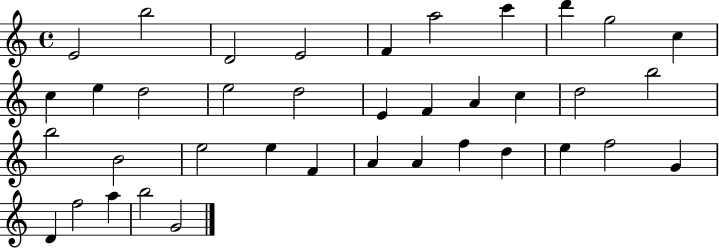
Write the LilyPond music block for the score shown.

{
  \clef treble
  \time 4/4
  \defaultTimeSignature
  \key c \major
  e'2 b''2 | d'2 e'2 | f'4 a''2 c'''4 | d'''4 g''2 c''4 | \break c''4 e''4 d''2 | e''2 d''2 | e'4 f'4 a'4 c''4 | d''2 b''2 | \break b''2 b'2 | e''2 e''4 f'4 | a'4 a'4 f''4 d''4 | e''4 f''2 g'4 | \break d'4 f''2 a''4 | b''2 g'2 | \bar "|."
}